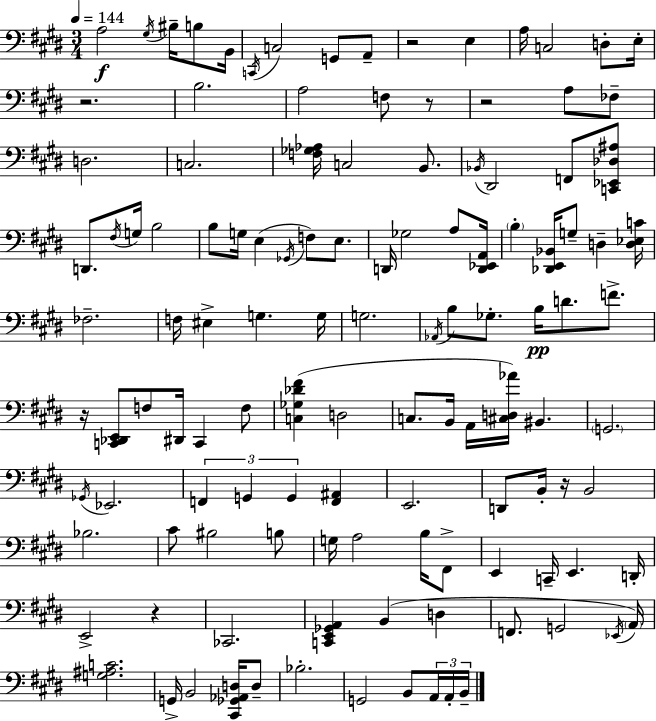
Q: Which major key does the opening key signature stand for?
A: E major